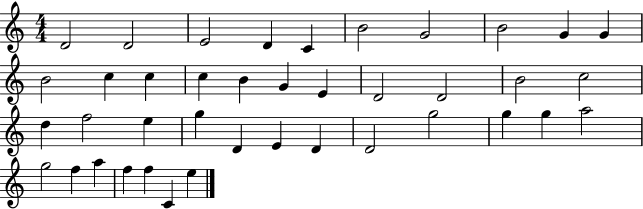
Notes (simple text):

D4/h D4/h E4/h D4/q C4/q B4/h G4/h B4/h G4/q G4/q B4/h C5/q C5/q C5/q B4/q G4/q E4/q D4/h D4/h B4/h C5/h D5/q F5/h E5/q G5/q D4/q E4/q D4/q D4/h G5/h G5/q G5/q A5/h G5/h F5/q A5/q F5/q F5/q C4/q E5/q